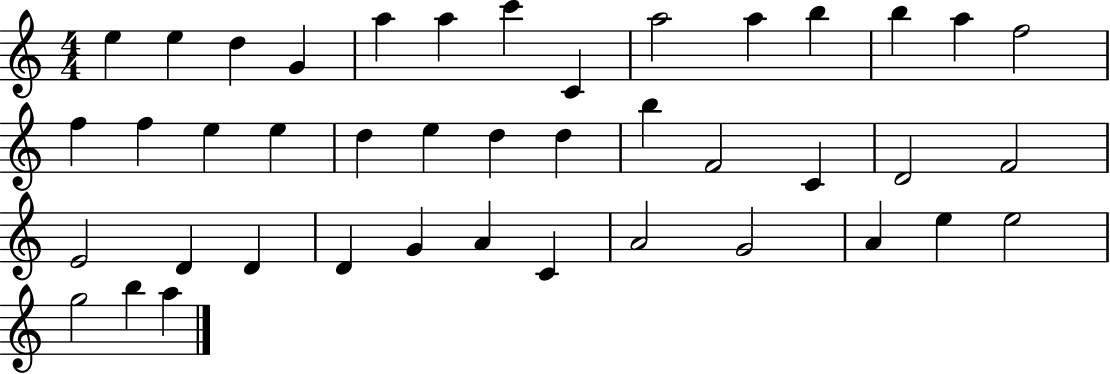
E5/q E5/q D5/q G4/q A5/q A5/q C6/q C4/q A5/h A5/q B5/q B5/q A5/q F5/h F5/q F5/q E5/q E5/q D5/q E5/q D5/q D5/q B5/q F4/h C4/q D4/h F4/h E4/h D4/q D4/q D4/q G4/q A4/q C4/q A4/h G4/h A4/q E5/q E5/h G5/h B5/q A5/q